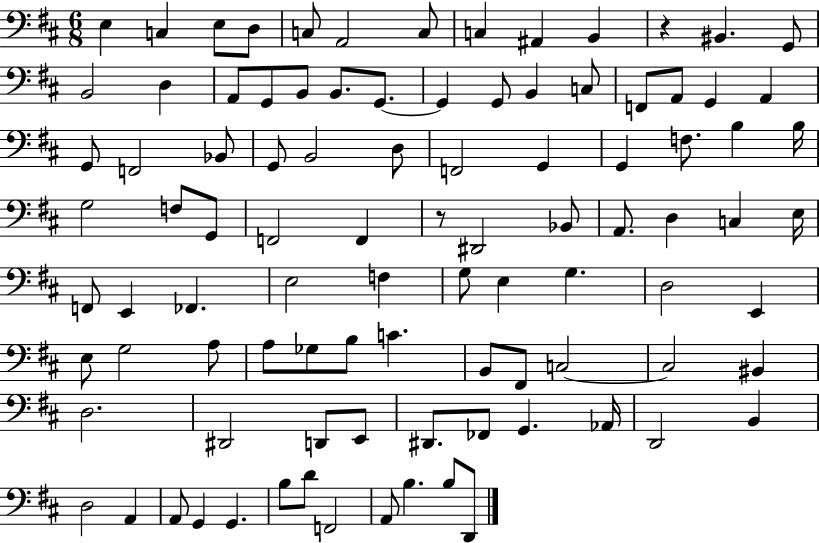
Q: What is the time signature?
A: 6/8